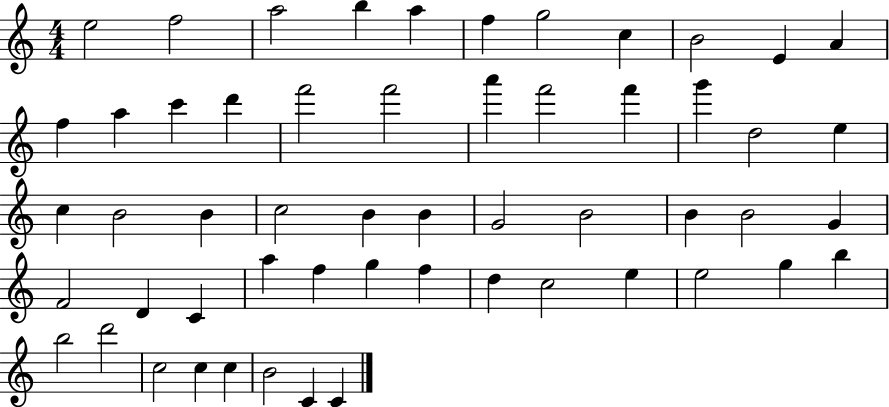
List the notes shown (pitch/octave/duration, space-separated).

E5/h F5/h A5/h B5/q A5/q F5/q G5/h C5/q B4/h E4/q A4/q F5/q A5/q C6/q D6/q F6/h F6/h A6/q F6/h F6/q G6/q D5/h E5/q C5/q B4/h B4/q C5/h B4/q B4/q G4/h B4/h B4/q B4/h G4/q F4/h D4/q C4/q A5/q F5/q G5/q F5/q D5/q C5/h E5/q E5/h G5/q B5/q B5/h D6/h C5/h C5/q C5/q B4/h C4/q C4/q